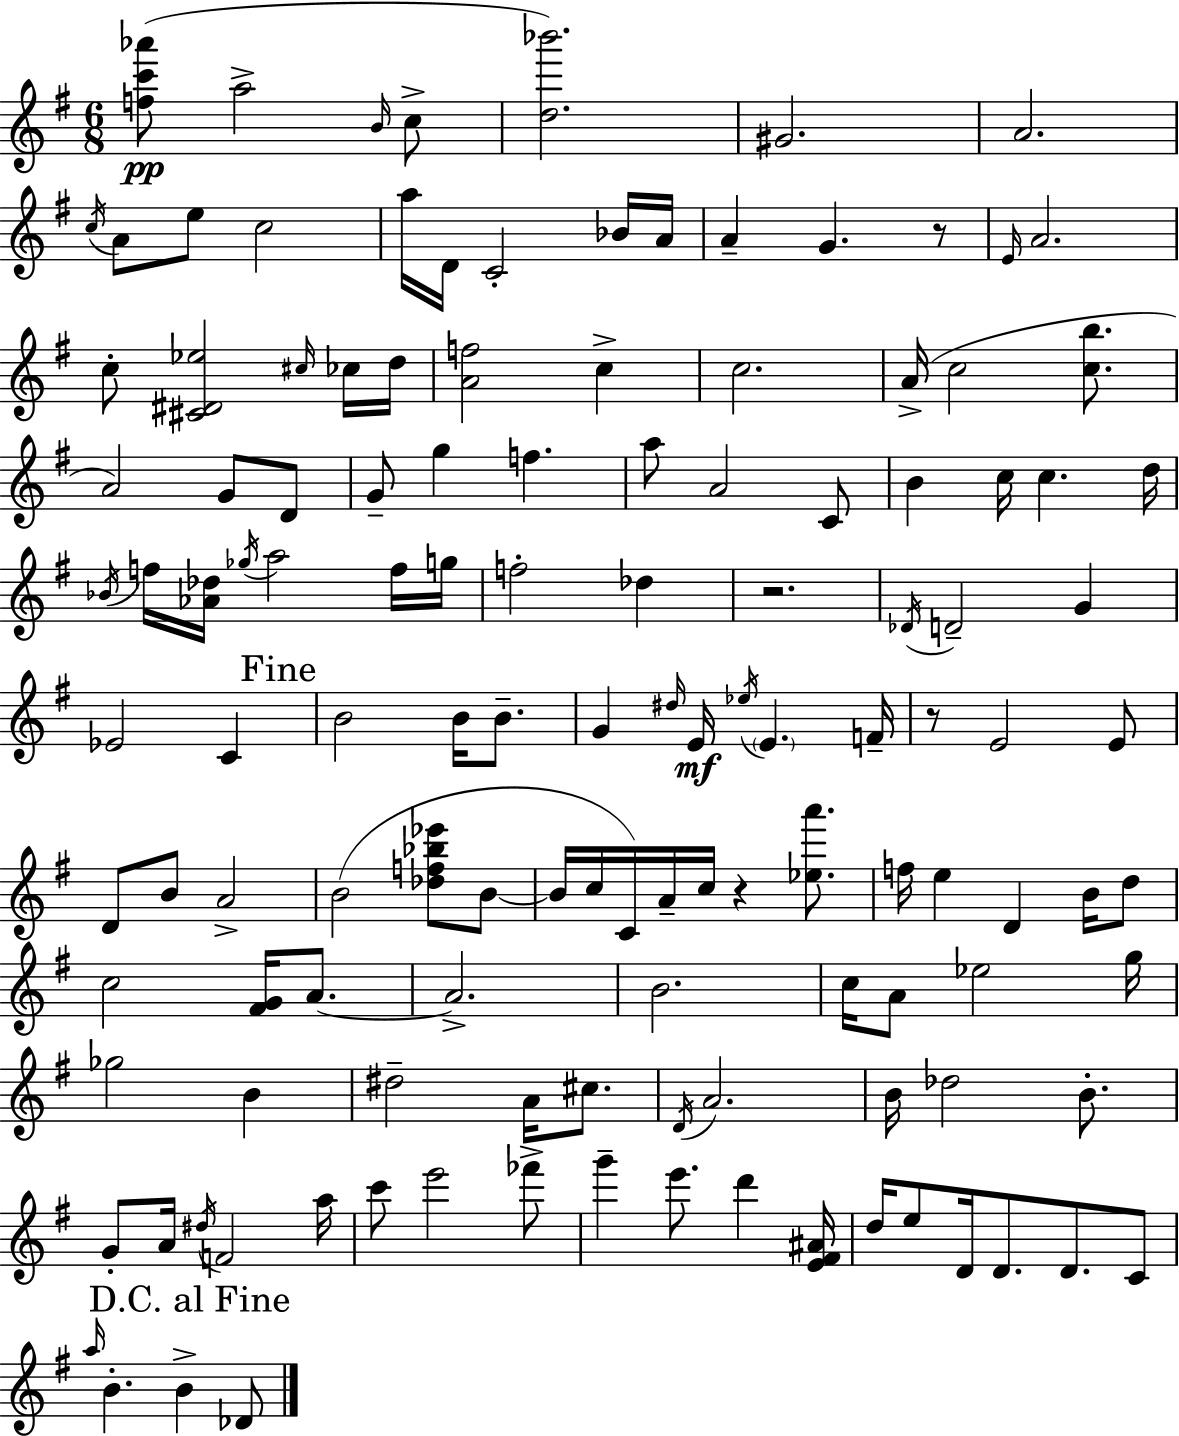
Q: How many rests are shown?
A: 4